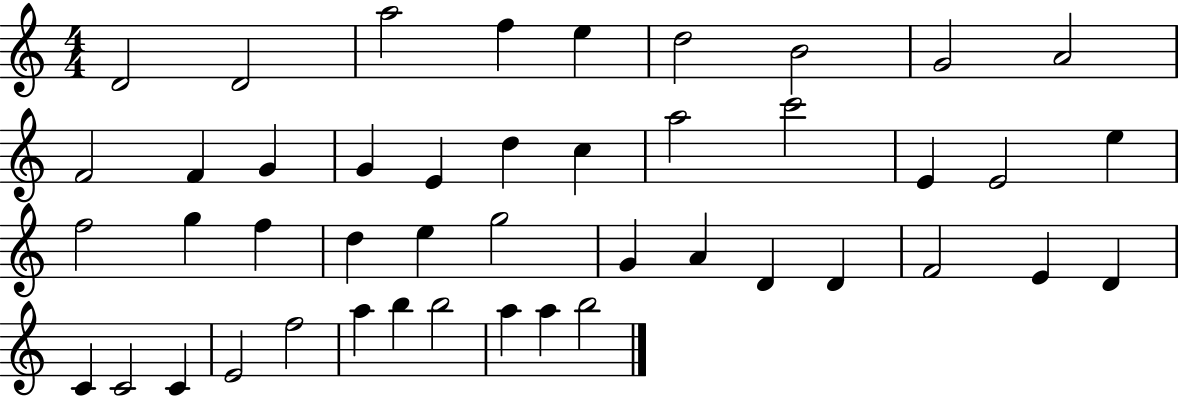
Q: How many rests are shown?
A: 0